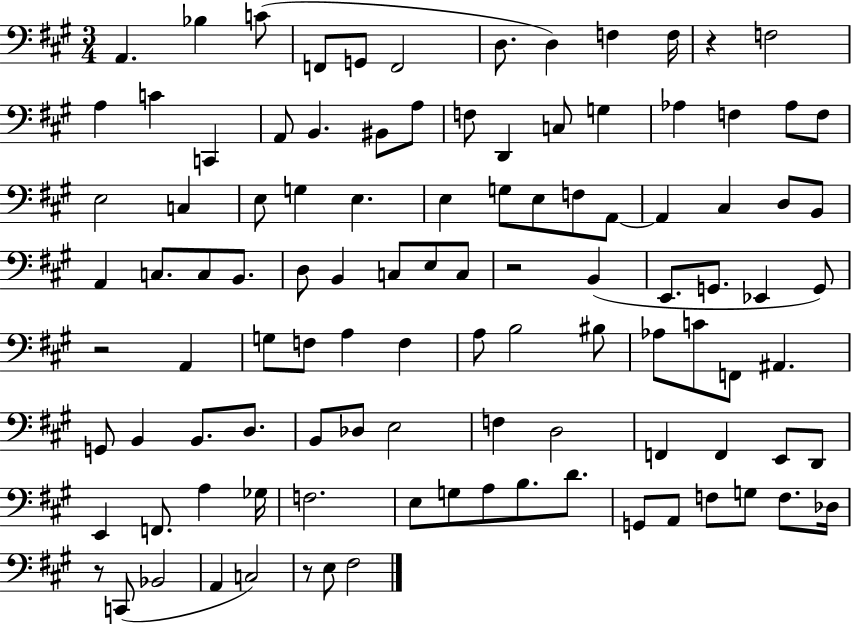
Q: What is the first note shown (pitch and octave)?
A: A2